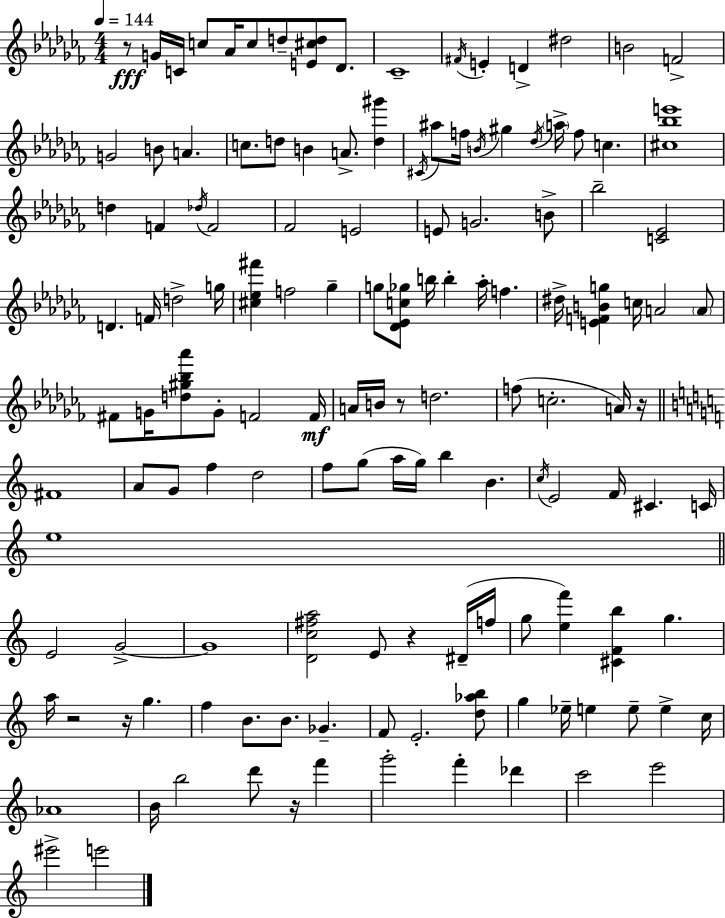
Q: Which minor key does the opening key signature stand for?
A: Ab minor